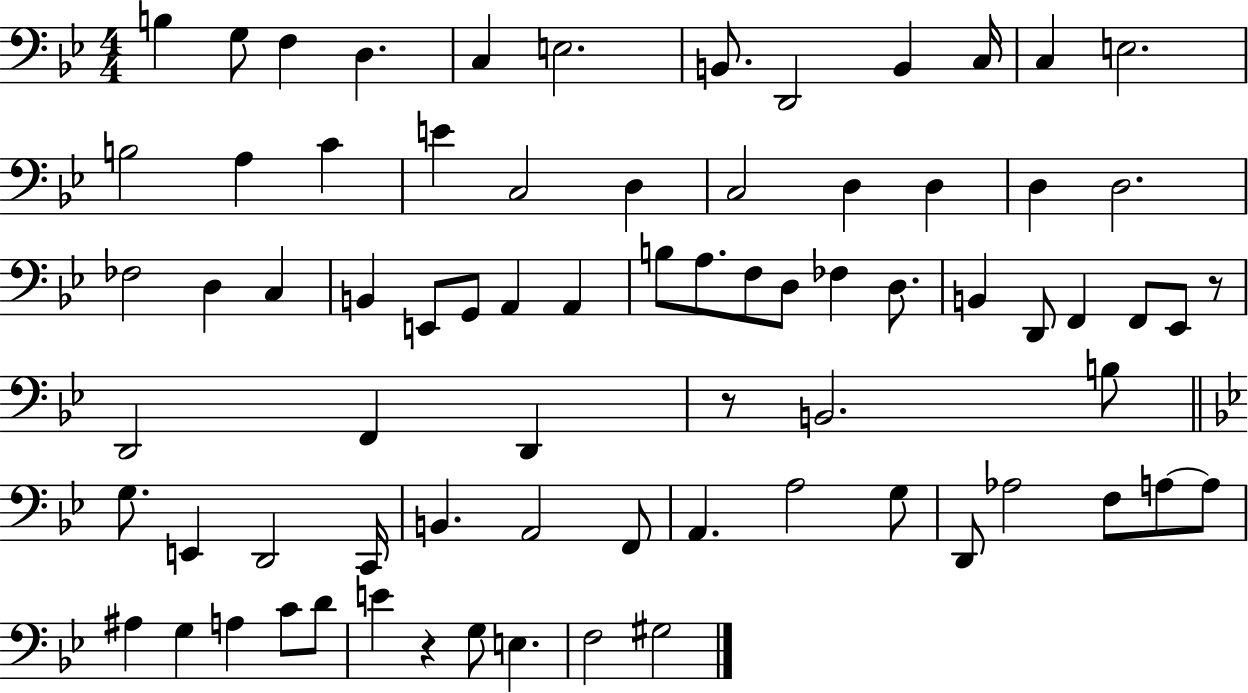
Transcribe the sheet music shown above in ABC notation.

X:1
T:
M:4/4
L:1/8
K:Bb clef=bass
=B,2 G, F,2 D,3 | C,2 =E,6 | =B,,3/2 D,,4 =B,,2 C,/2 | C,2 =E,6 |
=B,4 A,2 C2 | =E2 C,4 D,2 | C,4 D,2 D,2 | D,2 D,6 |
_F,4 D,2 C,2 | =B,,2 =E,, G,, A,,2 A,,2 | =B, A,3/2 F, D, _F,2 D,3/2 | =B,,2 D,, F,,2 F,, E,, z |
D,,4 F,,2 D,,2 | z =B,,6 =B, ||
K:Bb clef=bass
G,3/2 =E,,2 D,,4 C,,/2 | =B,,3 A,,4 F,, | A,,3 A,4 G, | D,, _A,4 F, =A,- =A, |
^A,2 G,2 =A,2 C D | =E2 z2 G, =E,3 | F,4 ^G,4 |]